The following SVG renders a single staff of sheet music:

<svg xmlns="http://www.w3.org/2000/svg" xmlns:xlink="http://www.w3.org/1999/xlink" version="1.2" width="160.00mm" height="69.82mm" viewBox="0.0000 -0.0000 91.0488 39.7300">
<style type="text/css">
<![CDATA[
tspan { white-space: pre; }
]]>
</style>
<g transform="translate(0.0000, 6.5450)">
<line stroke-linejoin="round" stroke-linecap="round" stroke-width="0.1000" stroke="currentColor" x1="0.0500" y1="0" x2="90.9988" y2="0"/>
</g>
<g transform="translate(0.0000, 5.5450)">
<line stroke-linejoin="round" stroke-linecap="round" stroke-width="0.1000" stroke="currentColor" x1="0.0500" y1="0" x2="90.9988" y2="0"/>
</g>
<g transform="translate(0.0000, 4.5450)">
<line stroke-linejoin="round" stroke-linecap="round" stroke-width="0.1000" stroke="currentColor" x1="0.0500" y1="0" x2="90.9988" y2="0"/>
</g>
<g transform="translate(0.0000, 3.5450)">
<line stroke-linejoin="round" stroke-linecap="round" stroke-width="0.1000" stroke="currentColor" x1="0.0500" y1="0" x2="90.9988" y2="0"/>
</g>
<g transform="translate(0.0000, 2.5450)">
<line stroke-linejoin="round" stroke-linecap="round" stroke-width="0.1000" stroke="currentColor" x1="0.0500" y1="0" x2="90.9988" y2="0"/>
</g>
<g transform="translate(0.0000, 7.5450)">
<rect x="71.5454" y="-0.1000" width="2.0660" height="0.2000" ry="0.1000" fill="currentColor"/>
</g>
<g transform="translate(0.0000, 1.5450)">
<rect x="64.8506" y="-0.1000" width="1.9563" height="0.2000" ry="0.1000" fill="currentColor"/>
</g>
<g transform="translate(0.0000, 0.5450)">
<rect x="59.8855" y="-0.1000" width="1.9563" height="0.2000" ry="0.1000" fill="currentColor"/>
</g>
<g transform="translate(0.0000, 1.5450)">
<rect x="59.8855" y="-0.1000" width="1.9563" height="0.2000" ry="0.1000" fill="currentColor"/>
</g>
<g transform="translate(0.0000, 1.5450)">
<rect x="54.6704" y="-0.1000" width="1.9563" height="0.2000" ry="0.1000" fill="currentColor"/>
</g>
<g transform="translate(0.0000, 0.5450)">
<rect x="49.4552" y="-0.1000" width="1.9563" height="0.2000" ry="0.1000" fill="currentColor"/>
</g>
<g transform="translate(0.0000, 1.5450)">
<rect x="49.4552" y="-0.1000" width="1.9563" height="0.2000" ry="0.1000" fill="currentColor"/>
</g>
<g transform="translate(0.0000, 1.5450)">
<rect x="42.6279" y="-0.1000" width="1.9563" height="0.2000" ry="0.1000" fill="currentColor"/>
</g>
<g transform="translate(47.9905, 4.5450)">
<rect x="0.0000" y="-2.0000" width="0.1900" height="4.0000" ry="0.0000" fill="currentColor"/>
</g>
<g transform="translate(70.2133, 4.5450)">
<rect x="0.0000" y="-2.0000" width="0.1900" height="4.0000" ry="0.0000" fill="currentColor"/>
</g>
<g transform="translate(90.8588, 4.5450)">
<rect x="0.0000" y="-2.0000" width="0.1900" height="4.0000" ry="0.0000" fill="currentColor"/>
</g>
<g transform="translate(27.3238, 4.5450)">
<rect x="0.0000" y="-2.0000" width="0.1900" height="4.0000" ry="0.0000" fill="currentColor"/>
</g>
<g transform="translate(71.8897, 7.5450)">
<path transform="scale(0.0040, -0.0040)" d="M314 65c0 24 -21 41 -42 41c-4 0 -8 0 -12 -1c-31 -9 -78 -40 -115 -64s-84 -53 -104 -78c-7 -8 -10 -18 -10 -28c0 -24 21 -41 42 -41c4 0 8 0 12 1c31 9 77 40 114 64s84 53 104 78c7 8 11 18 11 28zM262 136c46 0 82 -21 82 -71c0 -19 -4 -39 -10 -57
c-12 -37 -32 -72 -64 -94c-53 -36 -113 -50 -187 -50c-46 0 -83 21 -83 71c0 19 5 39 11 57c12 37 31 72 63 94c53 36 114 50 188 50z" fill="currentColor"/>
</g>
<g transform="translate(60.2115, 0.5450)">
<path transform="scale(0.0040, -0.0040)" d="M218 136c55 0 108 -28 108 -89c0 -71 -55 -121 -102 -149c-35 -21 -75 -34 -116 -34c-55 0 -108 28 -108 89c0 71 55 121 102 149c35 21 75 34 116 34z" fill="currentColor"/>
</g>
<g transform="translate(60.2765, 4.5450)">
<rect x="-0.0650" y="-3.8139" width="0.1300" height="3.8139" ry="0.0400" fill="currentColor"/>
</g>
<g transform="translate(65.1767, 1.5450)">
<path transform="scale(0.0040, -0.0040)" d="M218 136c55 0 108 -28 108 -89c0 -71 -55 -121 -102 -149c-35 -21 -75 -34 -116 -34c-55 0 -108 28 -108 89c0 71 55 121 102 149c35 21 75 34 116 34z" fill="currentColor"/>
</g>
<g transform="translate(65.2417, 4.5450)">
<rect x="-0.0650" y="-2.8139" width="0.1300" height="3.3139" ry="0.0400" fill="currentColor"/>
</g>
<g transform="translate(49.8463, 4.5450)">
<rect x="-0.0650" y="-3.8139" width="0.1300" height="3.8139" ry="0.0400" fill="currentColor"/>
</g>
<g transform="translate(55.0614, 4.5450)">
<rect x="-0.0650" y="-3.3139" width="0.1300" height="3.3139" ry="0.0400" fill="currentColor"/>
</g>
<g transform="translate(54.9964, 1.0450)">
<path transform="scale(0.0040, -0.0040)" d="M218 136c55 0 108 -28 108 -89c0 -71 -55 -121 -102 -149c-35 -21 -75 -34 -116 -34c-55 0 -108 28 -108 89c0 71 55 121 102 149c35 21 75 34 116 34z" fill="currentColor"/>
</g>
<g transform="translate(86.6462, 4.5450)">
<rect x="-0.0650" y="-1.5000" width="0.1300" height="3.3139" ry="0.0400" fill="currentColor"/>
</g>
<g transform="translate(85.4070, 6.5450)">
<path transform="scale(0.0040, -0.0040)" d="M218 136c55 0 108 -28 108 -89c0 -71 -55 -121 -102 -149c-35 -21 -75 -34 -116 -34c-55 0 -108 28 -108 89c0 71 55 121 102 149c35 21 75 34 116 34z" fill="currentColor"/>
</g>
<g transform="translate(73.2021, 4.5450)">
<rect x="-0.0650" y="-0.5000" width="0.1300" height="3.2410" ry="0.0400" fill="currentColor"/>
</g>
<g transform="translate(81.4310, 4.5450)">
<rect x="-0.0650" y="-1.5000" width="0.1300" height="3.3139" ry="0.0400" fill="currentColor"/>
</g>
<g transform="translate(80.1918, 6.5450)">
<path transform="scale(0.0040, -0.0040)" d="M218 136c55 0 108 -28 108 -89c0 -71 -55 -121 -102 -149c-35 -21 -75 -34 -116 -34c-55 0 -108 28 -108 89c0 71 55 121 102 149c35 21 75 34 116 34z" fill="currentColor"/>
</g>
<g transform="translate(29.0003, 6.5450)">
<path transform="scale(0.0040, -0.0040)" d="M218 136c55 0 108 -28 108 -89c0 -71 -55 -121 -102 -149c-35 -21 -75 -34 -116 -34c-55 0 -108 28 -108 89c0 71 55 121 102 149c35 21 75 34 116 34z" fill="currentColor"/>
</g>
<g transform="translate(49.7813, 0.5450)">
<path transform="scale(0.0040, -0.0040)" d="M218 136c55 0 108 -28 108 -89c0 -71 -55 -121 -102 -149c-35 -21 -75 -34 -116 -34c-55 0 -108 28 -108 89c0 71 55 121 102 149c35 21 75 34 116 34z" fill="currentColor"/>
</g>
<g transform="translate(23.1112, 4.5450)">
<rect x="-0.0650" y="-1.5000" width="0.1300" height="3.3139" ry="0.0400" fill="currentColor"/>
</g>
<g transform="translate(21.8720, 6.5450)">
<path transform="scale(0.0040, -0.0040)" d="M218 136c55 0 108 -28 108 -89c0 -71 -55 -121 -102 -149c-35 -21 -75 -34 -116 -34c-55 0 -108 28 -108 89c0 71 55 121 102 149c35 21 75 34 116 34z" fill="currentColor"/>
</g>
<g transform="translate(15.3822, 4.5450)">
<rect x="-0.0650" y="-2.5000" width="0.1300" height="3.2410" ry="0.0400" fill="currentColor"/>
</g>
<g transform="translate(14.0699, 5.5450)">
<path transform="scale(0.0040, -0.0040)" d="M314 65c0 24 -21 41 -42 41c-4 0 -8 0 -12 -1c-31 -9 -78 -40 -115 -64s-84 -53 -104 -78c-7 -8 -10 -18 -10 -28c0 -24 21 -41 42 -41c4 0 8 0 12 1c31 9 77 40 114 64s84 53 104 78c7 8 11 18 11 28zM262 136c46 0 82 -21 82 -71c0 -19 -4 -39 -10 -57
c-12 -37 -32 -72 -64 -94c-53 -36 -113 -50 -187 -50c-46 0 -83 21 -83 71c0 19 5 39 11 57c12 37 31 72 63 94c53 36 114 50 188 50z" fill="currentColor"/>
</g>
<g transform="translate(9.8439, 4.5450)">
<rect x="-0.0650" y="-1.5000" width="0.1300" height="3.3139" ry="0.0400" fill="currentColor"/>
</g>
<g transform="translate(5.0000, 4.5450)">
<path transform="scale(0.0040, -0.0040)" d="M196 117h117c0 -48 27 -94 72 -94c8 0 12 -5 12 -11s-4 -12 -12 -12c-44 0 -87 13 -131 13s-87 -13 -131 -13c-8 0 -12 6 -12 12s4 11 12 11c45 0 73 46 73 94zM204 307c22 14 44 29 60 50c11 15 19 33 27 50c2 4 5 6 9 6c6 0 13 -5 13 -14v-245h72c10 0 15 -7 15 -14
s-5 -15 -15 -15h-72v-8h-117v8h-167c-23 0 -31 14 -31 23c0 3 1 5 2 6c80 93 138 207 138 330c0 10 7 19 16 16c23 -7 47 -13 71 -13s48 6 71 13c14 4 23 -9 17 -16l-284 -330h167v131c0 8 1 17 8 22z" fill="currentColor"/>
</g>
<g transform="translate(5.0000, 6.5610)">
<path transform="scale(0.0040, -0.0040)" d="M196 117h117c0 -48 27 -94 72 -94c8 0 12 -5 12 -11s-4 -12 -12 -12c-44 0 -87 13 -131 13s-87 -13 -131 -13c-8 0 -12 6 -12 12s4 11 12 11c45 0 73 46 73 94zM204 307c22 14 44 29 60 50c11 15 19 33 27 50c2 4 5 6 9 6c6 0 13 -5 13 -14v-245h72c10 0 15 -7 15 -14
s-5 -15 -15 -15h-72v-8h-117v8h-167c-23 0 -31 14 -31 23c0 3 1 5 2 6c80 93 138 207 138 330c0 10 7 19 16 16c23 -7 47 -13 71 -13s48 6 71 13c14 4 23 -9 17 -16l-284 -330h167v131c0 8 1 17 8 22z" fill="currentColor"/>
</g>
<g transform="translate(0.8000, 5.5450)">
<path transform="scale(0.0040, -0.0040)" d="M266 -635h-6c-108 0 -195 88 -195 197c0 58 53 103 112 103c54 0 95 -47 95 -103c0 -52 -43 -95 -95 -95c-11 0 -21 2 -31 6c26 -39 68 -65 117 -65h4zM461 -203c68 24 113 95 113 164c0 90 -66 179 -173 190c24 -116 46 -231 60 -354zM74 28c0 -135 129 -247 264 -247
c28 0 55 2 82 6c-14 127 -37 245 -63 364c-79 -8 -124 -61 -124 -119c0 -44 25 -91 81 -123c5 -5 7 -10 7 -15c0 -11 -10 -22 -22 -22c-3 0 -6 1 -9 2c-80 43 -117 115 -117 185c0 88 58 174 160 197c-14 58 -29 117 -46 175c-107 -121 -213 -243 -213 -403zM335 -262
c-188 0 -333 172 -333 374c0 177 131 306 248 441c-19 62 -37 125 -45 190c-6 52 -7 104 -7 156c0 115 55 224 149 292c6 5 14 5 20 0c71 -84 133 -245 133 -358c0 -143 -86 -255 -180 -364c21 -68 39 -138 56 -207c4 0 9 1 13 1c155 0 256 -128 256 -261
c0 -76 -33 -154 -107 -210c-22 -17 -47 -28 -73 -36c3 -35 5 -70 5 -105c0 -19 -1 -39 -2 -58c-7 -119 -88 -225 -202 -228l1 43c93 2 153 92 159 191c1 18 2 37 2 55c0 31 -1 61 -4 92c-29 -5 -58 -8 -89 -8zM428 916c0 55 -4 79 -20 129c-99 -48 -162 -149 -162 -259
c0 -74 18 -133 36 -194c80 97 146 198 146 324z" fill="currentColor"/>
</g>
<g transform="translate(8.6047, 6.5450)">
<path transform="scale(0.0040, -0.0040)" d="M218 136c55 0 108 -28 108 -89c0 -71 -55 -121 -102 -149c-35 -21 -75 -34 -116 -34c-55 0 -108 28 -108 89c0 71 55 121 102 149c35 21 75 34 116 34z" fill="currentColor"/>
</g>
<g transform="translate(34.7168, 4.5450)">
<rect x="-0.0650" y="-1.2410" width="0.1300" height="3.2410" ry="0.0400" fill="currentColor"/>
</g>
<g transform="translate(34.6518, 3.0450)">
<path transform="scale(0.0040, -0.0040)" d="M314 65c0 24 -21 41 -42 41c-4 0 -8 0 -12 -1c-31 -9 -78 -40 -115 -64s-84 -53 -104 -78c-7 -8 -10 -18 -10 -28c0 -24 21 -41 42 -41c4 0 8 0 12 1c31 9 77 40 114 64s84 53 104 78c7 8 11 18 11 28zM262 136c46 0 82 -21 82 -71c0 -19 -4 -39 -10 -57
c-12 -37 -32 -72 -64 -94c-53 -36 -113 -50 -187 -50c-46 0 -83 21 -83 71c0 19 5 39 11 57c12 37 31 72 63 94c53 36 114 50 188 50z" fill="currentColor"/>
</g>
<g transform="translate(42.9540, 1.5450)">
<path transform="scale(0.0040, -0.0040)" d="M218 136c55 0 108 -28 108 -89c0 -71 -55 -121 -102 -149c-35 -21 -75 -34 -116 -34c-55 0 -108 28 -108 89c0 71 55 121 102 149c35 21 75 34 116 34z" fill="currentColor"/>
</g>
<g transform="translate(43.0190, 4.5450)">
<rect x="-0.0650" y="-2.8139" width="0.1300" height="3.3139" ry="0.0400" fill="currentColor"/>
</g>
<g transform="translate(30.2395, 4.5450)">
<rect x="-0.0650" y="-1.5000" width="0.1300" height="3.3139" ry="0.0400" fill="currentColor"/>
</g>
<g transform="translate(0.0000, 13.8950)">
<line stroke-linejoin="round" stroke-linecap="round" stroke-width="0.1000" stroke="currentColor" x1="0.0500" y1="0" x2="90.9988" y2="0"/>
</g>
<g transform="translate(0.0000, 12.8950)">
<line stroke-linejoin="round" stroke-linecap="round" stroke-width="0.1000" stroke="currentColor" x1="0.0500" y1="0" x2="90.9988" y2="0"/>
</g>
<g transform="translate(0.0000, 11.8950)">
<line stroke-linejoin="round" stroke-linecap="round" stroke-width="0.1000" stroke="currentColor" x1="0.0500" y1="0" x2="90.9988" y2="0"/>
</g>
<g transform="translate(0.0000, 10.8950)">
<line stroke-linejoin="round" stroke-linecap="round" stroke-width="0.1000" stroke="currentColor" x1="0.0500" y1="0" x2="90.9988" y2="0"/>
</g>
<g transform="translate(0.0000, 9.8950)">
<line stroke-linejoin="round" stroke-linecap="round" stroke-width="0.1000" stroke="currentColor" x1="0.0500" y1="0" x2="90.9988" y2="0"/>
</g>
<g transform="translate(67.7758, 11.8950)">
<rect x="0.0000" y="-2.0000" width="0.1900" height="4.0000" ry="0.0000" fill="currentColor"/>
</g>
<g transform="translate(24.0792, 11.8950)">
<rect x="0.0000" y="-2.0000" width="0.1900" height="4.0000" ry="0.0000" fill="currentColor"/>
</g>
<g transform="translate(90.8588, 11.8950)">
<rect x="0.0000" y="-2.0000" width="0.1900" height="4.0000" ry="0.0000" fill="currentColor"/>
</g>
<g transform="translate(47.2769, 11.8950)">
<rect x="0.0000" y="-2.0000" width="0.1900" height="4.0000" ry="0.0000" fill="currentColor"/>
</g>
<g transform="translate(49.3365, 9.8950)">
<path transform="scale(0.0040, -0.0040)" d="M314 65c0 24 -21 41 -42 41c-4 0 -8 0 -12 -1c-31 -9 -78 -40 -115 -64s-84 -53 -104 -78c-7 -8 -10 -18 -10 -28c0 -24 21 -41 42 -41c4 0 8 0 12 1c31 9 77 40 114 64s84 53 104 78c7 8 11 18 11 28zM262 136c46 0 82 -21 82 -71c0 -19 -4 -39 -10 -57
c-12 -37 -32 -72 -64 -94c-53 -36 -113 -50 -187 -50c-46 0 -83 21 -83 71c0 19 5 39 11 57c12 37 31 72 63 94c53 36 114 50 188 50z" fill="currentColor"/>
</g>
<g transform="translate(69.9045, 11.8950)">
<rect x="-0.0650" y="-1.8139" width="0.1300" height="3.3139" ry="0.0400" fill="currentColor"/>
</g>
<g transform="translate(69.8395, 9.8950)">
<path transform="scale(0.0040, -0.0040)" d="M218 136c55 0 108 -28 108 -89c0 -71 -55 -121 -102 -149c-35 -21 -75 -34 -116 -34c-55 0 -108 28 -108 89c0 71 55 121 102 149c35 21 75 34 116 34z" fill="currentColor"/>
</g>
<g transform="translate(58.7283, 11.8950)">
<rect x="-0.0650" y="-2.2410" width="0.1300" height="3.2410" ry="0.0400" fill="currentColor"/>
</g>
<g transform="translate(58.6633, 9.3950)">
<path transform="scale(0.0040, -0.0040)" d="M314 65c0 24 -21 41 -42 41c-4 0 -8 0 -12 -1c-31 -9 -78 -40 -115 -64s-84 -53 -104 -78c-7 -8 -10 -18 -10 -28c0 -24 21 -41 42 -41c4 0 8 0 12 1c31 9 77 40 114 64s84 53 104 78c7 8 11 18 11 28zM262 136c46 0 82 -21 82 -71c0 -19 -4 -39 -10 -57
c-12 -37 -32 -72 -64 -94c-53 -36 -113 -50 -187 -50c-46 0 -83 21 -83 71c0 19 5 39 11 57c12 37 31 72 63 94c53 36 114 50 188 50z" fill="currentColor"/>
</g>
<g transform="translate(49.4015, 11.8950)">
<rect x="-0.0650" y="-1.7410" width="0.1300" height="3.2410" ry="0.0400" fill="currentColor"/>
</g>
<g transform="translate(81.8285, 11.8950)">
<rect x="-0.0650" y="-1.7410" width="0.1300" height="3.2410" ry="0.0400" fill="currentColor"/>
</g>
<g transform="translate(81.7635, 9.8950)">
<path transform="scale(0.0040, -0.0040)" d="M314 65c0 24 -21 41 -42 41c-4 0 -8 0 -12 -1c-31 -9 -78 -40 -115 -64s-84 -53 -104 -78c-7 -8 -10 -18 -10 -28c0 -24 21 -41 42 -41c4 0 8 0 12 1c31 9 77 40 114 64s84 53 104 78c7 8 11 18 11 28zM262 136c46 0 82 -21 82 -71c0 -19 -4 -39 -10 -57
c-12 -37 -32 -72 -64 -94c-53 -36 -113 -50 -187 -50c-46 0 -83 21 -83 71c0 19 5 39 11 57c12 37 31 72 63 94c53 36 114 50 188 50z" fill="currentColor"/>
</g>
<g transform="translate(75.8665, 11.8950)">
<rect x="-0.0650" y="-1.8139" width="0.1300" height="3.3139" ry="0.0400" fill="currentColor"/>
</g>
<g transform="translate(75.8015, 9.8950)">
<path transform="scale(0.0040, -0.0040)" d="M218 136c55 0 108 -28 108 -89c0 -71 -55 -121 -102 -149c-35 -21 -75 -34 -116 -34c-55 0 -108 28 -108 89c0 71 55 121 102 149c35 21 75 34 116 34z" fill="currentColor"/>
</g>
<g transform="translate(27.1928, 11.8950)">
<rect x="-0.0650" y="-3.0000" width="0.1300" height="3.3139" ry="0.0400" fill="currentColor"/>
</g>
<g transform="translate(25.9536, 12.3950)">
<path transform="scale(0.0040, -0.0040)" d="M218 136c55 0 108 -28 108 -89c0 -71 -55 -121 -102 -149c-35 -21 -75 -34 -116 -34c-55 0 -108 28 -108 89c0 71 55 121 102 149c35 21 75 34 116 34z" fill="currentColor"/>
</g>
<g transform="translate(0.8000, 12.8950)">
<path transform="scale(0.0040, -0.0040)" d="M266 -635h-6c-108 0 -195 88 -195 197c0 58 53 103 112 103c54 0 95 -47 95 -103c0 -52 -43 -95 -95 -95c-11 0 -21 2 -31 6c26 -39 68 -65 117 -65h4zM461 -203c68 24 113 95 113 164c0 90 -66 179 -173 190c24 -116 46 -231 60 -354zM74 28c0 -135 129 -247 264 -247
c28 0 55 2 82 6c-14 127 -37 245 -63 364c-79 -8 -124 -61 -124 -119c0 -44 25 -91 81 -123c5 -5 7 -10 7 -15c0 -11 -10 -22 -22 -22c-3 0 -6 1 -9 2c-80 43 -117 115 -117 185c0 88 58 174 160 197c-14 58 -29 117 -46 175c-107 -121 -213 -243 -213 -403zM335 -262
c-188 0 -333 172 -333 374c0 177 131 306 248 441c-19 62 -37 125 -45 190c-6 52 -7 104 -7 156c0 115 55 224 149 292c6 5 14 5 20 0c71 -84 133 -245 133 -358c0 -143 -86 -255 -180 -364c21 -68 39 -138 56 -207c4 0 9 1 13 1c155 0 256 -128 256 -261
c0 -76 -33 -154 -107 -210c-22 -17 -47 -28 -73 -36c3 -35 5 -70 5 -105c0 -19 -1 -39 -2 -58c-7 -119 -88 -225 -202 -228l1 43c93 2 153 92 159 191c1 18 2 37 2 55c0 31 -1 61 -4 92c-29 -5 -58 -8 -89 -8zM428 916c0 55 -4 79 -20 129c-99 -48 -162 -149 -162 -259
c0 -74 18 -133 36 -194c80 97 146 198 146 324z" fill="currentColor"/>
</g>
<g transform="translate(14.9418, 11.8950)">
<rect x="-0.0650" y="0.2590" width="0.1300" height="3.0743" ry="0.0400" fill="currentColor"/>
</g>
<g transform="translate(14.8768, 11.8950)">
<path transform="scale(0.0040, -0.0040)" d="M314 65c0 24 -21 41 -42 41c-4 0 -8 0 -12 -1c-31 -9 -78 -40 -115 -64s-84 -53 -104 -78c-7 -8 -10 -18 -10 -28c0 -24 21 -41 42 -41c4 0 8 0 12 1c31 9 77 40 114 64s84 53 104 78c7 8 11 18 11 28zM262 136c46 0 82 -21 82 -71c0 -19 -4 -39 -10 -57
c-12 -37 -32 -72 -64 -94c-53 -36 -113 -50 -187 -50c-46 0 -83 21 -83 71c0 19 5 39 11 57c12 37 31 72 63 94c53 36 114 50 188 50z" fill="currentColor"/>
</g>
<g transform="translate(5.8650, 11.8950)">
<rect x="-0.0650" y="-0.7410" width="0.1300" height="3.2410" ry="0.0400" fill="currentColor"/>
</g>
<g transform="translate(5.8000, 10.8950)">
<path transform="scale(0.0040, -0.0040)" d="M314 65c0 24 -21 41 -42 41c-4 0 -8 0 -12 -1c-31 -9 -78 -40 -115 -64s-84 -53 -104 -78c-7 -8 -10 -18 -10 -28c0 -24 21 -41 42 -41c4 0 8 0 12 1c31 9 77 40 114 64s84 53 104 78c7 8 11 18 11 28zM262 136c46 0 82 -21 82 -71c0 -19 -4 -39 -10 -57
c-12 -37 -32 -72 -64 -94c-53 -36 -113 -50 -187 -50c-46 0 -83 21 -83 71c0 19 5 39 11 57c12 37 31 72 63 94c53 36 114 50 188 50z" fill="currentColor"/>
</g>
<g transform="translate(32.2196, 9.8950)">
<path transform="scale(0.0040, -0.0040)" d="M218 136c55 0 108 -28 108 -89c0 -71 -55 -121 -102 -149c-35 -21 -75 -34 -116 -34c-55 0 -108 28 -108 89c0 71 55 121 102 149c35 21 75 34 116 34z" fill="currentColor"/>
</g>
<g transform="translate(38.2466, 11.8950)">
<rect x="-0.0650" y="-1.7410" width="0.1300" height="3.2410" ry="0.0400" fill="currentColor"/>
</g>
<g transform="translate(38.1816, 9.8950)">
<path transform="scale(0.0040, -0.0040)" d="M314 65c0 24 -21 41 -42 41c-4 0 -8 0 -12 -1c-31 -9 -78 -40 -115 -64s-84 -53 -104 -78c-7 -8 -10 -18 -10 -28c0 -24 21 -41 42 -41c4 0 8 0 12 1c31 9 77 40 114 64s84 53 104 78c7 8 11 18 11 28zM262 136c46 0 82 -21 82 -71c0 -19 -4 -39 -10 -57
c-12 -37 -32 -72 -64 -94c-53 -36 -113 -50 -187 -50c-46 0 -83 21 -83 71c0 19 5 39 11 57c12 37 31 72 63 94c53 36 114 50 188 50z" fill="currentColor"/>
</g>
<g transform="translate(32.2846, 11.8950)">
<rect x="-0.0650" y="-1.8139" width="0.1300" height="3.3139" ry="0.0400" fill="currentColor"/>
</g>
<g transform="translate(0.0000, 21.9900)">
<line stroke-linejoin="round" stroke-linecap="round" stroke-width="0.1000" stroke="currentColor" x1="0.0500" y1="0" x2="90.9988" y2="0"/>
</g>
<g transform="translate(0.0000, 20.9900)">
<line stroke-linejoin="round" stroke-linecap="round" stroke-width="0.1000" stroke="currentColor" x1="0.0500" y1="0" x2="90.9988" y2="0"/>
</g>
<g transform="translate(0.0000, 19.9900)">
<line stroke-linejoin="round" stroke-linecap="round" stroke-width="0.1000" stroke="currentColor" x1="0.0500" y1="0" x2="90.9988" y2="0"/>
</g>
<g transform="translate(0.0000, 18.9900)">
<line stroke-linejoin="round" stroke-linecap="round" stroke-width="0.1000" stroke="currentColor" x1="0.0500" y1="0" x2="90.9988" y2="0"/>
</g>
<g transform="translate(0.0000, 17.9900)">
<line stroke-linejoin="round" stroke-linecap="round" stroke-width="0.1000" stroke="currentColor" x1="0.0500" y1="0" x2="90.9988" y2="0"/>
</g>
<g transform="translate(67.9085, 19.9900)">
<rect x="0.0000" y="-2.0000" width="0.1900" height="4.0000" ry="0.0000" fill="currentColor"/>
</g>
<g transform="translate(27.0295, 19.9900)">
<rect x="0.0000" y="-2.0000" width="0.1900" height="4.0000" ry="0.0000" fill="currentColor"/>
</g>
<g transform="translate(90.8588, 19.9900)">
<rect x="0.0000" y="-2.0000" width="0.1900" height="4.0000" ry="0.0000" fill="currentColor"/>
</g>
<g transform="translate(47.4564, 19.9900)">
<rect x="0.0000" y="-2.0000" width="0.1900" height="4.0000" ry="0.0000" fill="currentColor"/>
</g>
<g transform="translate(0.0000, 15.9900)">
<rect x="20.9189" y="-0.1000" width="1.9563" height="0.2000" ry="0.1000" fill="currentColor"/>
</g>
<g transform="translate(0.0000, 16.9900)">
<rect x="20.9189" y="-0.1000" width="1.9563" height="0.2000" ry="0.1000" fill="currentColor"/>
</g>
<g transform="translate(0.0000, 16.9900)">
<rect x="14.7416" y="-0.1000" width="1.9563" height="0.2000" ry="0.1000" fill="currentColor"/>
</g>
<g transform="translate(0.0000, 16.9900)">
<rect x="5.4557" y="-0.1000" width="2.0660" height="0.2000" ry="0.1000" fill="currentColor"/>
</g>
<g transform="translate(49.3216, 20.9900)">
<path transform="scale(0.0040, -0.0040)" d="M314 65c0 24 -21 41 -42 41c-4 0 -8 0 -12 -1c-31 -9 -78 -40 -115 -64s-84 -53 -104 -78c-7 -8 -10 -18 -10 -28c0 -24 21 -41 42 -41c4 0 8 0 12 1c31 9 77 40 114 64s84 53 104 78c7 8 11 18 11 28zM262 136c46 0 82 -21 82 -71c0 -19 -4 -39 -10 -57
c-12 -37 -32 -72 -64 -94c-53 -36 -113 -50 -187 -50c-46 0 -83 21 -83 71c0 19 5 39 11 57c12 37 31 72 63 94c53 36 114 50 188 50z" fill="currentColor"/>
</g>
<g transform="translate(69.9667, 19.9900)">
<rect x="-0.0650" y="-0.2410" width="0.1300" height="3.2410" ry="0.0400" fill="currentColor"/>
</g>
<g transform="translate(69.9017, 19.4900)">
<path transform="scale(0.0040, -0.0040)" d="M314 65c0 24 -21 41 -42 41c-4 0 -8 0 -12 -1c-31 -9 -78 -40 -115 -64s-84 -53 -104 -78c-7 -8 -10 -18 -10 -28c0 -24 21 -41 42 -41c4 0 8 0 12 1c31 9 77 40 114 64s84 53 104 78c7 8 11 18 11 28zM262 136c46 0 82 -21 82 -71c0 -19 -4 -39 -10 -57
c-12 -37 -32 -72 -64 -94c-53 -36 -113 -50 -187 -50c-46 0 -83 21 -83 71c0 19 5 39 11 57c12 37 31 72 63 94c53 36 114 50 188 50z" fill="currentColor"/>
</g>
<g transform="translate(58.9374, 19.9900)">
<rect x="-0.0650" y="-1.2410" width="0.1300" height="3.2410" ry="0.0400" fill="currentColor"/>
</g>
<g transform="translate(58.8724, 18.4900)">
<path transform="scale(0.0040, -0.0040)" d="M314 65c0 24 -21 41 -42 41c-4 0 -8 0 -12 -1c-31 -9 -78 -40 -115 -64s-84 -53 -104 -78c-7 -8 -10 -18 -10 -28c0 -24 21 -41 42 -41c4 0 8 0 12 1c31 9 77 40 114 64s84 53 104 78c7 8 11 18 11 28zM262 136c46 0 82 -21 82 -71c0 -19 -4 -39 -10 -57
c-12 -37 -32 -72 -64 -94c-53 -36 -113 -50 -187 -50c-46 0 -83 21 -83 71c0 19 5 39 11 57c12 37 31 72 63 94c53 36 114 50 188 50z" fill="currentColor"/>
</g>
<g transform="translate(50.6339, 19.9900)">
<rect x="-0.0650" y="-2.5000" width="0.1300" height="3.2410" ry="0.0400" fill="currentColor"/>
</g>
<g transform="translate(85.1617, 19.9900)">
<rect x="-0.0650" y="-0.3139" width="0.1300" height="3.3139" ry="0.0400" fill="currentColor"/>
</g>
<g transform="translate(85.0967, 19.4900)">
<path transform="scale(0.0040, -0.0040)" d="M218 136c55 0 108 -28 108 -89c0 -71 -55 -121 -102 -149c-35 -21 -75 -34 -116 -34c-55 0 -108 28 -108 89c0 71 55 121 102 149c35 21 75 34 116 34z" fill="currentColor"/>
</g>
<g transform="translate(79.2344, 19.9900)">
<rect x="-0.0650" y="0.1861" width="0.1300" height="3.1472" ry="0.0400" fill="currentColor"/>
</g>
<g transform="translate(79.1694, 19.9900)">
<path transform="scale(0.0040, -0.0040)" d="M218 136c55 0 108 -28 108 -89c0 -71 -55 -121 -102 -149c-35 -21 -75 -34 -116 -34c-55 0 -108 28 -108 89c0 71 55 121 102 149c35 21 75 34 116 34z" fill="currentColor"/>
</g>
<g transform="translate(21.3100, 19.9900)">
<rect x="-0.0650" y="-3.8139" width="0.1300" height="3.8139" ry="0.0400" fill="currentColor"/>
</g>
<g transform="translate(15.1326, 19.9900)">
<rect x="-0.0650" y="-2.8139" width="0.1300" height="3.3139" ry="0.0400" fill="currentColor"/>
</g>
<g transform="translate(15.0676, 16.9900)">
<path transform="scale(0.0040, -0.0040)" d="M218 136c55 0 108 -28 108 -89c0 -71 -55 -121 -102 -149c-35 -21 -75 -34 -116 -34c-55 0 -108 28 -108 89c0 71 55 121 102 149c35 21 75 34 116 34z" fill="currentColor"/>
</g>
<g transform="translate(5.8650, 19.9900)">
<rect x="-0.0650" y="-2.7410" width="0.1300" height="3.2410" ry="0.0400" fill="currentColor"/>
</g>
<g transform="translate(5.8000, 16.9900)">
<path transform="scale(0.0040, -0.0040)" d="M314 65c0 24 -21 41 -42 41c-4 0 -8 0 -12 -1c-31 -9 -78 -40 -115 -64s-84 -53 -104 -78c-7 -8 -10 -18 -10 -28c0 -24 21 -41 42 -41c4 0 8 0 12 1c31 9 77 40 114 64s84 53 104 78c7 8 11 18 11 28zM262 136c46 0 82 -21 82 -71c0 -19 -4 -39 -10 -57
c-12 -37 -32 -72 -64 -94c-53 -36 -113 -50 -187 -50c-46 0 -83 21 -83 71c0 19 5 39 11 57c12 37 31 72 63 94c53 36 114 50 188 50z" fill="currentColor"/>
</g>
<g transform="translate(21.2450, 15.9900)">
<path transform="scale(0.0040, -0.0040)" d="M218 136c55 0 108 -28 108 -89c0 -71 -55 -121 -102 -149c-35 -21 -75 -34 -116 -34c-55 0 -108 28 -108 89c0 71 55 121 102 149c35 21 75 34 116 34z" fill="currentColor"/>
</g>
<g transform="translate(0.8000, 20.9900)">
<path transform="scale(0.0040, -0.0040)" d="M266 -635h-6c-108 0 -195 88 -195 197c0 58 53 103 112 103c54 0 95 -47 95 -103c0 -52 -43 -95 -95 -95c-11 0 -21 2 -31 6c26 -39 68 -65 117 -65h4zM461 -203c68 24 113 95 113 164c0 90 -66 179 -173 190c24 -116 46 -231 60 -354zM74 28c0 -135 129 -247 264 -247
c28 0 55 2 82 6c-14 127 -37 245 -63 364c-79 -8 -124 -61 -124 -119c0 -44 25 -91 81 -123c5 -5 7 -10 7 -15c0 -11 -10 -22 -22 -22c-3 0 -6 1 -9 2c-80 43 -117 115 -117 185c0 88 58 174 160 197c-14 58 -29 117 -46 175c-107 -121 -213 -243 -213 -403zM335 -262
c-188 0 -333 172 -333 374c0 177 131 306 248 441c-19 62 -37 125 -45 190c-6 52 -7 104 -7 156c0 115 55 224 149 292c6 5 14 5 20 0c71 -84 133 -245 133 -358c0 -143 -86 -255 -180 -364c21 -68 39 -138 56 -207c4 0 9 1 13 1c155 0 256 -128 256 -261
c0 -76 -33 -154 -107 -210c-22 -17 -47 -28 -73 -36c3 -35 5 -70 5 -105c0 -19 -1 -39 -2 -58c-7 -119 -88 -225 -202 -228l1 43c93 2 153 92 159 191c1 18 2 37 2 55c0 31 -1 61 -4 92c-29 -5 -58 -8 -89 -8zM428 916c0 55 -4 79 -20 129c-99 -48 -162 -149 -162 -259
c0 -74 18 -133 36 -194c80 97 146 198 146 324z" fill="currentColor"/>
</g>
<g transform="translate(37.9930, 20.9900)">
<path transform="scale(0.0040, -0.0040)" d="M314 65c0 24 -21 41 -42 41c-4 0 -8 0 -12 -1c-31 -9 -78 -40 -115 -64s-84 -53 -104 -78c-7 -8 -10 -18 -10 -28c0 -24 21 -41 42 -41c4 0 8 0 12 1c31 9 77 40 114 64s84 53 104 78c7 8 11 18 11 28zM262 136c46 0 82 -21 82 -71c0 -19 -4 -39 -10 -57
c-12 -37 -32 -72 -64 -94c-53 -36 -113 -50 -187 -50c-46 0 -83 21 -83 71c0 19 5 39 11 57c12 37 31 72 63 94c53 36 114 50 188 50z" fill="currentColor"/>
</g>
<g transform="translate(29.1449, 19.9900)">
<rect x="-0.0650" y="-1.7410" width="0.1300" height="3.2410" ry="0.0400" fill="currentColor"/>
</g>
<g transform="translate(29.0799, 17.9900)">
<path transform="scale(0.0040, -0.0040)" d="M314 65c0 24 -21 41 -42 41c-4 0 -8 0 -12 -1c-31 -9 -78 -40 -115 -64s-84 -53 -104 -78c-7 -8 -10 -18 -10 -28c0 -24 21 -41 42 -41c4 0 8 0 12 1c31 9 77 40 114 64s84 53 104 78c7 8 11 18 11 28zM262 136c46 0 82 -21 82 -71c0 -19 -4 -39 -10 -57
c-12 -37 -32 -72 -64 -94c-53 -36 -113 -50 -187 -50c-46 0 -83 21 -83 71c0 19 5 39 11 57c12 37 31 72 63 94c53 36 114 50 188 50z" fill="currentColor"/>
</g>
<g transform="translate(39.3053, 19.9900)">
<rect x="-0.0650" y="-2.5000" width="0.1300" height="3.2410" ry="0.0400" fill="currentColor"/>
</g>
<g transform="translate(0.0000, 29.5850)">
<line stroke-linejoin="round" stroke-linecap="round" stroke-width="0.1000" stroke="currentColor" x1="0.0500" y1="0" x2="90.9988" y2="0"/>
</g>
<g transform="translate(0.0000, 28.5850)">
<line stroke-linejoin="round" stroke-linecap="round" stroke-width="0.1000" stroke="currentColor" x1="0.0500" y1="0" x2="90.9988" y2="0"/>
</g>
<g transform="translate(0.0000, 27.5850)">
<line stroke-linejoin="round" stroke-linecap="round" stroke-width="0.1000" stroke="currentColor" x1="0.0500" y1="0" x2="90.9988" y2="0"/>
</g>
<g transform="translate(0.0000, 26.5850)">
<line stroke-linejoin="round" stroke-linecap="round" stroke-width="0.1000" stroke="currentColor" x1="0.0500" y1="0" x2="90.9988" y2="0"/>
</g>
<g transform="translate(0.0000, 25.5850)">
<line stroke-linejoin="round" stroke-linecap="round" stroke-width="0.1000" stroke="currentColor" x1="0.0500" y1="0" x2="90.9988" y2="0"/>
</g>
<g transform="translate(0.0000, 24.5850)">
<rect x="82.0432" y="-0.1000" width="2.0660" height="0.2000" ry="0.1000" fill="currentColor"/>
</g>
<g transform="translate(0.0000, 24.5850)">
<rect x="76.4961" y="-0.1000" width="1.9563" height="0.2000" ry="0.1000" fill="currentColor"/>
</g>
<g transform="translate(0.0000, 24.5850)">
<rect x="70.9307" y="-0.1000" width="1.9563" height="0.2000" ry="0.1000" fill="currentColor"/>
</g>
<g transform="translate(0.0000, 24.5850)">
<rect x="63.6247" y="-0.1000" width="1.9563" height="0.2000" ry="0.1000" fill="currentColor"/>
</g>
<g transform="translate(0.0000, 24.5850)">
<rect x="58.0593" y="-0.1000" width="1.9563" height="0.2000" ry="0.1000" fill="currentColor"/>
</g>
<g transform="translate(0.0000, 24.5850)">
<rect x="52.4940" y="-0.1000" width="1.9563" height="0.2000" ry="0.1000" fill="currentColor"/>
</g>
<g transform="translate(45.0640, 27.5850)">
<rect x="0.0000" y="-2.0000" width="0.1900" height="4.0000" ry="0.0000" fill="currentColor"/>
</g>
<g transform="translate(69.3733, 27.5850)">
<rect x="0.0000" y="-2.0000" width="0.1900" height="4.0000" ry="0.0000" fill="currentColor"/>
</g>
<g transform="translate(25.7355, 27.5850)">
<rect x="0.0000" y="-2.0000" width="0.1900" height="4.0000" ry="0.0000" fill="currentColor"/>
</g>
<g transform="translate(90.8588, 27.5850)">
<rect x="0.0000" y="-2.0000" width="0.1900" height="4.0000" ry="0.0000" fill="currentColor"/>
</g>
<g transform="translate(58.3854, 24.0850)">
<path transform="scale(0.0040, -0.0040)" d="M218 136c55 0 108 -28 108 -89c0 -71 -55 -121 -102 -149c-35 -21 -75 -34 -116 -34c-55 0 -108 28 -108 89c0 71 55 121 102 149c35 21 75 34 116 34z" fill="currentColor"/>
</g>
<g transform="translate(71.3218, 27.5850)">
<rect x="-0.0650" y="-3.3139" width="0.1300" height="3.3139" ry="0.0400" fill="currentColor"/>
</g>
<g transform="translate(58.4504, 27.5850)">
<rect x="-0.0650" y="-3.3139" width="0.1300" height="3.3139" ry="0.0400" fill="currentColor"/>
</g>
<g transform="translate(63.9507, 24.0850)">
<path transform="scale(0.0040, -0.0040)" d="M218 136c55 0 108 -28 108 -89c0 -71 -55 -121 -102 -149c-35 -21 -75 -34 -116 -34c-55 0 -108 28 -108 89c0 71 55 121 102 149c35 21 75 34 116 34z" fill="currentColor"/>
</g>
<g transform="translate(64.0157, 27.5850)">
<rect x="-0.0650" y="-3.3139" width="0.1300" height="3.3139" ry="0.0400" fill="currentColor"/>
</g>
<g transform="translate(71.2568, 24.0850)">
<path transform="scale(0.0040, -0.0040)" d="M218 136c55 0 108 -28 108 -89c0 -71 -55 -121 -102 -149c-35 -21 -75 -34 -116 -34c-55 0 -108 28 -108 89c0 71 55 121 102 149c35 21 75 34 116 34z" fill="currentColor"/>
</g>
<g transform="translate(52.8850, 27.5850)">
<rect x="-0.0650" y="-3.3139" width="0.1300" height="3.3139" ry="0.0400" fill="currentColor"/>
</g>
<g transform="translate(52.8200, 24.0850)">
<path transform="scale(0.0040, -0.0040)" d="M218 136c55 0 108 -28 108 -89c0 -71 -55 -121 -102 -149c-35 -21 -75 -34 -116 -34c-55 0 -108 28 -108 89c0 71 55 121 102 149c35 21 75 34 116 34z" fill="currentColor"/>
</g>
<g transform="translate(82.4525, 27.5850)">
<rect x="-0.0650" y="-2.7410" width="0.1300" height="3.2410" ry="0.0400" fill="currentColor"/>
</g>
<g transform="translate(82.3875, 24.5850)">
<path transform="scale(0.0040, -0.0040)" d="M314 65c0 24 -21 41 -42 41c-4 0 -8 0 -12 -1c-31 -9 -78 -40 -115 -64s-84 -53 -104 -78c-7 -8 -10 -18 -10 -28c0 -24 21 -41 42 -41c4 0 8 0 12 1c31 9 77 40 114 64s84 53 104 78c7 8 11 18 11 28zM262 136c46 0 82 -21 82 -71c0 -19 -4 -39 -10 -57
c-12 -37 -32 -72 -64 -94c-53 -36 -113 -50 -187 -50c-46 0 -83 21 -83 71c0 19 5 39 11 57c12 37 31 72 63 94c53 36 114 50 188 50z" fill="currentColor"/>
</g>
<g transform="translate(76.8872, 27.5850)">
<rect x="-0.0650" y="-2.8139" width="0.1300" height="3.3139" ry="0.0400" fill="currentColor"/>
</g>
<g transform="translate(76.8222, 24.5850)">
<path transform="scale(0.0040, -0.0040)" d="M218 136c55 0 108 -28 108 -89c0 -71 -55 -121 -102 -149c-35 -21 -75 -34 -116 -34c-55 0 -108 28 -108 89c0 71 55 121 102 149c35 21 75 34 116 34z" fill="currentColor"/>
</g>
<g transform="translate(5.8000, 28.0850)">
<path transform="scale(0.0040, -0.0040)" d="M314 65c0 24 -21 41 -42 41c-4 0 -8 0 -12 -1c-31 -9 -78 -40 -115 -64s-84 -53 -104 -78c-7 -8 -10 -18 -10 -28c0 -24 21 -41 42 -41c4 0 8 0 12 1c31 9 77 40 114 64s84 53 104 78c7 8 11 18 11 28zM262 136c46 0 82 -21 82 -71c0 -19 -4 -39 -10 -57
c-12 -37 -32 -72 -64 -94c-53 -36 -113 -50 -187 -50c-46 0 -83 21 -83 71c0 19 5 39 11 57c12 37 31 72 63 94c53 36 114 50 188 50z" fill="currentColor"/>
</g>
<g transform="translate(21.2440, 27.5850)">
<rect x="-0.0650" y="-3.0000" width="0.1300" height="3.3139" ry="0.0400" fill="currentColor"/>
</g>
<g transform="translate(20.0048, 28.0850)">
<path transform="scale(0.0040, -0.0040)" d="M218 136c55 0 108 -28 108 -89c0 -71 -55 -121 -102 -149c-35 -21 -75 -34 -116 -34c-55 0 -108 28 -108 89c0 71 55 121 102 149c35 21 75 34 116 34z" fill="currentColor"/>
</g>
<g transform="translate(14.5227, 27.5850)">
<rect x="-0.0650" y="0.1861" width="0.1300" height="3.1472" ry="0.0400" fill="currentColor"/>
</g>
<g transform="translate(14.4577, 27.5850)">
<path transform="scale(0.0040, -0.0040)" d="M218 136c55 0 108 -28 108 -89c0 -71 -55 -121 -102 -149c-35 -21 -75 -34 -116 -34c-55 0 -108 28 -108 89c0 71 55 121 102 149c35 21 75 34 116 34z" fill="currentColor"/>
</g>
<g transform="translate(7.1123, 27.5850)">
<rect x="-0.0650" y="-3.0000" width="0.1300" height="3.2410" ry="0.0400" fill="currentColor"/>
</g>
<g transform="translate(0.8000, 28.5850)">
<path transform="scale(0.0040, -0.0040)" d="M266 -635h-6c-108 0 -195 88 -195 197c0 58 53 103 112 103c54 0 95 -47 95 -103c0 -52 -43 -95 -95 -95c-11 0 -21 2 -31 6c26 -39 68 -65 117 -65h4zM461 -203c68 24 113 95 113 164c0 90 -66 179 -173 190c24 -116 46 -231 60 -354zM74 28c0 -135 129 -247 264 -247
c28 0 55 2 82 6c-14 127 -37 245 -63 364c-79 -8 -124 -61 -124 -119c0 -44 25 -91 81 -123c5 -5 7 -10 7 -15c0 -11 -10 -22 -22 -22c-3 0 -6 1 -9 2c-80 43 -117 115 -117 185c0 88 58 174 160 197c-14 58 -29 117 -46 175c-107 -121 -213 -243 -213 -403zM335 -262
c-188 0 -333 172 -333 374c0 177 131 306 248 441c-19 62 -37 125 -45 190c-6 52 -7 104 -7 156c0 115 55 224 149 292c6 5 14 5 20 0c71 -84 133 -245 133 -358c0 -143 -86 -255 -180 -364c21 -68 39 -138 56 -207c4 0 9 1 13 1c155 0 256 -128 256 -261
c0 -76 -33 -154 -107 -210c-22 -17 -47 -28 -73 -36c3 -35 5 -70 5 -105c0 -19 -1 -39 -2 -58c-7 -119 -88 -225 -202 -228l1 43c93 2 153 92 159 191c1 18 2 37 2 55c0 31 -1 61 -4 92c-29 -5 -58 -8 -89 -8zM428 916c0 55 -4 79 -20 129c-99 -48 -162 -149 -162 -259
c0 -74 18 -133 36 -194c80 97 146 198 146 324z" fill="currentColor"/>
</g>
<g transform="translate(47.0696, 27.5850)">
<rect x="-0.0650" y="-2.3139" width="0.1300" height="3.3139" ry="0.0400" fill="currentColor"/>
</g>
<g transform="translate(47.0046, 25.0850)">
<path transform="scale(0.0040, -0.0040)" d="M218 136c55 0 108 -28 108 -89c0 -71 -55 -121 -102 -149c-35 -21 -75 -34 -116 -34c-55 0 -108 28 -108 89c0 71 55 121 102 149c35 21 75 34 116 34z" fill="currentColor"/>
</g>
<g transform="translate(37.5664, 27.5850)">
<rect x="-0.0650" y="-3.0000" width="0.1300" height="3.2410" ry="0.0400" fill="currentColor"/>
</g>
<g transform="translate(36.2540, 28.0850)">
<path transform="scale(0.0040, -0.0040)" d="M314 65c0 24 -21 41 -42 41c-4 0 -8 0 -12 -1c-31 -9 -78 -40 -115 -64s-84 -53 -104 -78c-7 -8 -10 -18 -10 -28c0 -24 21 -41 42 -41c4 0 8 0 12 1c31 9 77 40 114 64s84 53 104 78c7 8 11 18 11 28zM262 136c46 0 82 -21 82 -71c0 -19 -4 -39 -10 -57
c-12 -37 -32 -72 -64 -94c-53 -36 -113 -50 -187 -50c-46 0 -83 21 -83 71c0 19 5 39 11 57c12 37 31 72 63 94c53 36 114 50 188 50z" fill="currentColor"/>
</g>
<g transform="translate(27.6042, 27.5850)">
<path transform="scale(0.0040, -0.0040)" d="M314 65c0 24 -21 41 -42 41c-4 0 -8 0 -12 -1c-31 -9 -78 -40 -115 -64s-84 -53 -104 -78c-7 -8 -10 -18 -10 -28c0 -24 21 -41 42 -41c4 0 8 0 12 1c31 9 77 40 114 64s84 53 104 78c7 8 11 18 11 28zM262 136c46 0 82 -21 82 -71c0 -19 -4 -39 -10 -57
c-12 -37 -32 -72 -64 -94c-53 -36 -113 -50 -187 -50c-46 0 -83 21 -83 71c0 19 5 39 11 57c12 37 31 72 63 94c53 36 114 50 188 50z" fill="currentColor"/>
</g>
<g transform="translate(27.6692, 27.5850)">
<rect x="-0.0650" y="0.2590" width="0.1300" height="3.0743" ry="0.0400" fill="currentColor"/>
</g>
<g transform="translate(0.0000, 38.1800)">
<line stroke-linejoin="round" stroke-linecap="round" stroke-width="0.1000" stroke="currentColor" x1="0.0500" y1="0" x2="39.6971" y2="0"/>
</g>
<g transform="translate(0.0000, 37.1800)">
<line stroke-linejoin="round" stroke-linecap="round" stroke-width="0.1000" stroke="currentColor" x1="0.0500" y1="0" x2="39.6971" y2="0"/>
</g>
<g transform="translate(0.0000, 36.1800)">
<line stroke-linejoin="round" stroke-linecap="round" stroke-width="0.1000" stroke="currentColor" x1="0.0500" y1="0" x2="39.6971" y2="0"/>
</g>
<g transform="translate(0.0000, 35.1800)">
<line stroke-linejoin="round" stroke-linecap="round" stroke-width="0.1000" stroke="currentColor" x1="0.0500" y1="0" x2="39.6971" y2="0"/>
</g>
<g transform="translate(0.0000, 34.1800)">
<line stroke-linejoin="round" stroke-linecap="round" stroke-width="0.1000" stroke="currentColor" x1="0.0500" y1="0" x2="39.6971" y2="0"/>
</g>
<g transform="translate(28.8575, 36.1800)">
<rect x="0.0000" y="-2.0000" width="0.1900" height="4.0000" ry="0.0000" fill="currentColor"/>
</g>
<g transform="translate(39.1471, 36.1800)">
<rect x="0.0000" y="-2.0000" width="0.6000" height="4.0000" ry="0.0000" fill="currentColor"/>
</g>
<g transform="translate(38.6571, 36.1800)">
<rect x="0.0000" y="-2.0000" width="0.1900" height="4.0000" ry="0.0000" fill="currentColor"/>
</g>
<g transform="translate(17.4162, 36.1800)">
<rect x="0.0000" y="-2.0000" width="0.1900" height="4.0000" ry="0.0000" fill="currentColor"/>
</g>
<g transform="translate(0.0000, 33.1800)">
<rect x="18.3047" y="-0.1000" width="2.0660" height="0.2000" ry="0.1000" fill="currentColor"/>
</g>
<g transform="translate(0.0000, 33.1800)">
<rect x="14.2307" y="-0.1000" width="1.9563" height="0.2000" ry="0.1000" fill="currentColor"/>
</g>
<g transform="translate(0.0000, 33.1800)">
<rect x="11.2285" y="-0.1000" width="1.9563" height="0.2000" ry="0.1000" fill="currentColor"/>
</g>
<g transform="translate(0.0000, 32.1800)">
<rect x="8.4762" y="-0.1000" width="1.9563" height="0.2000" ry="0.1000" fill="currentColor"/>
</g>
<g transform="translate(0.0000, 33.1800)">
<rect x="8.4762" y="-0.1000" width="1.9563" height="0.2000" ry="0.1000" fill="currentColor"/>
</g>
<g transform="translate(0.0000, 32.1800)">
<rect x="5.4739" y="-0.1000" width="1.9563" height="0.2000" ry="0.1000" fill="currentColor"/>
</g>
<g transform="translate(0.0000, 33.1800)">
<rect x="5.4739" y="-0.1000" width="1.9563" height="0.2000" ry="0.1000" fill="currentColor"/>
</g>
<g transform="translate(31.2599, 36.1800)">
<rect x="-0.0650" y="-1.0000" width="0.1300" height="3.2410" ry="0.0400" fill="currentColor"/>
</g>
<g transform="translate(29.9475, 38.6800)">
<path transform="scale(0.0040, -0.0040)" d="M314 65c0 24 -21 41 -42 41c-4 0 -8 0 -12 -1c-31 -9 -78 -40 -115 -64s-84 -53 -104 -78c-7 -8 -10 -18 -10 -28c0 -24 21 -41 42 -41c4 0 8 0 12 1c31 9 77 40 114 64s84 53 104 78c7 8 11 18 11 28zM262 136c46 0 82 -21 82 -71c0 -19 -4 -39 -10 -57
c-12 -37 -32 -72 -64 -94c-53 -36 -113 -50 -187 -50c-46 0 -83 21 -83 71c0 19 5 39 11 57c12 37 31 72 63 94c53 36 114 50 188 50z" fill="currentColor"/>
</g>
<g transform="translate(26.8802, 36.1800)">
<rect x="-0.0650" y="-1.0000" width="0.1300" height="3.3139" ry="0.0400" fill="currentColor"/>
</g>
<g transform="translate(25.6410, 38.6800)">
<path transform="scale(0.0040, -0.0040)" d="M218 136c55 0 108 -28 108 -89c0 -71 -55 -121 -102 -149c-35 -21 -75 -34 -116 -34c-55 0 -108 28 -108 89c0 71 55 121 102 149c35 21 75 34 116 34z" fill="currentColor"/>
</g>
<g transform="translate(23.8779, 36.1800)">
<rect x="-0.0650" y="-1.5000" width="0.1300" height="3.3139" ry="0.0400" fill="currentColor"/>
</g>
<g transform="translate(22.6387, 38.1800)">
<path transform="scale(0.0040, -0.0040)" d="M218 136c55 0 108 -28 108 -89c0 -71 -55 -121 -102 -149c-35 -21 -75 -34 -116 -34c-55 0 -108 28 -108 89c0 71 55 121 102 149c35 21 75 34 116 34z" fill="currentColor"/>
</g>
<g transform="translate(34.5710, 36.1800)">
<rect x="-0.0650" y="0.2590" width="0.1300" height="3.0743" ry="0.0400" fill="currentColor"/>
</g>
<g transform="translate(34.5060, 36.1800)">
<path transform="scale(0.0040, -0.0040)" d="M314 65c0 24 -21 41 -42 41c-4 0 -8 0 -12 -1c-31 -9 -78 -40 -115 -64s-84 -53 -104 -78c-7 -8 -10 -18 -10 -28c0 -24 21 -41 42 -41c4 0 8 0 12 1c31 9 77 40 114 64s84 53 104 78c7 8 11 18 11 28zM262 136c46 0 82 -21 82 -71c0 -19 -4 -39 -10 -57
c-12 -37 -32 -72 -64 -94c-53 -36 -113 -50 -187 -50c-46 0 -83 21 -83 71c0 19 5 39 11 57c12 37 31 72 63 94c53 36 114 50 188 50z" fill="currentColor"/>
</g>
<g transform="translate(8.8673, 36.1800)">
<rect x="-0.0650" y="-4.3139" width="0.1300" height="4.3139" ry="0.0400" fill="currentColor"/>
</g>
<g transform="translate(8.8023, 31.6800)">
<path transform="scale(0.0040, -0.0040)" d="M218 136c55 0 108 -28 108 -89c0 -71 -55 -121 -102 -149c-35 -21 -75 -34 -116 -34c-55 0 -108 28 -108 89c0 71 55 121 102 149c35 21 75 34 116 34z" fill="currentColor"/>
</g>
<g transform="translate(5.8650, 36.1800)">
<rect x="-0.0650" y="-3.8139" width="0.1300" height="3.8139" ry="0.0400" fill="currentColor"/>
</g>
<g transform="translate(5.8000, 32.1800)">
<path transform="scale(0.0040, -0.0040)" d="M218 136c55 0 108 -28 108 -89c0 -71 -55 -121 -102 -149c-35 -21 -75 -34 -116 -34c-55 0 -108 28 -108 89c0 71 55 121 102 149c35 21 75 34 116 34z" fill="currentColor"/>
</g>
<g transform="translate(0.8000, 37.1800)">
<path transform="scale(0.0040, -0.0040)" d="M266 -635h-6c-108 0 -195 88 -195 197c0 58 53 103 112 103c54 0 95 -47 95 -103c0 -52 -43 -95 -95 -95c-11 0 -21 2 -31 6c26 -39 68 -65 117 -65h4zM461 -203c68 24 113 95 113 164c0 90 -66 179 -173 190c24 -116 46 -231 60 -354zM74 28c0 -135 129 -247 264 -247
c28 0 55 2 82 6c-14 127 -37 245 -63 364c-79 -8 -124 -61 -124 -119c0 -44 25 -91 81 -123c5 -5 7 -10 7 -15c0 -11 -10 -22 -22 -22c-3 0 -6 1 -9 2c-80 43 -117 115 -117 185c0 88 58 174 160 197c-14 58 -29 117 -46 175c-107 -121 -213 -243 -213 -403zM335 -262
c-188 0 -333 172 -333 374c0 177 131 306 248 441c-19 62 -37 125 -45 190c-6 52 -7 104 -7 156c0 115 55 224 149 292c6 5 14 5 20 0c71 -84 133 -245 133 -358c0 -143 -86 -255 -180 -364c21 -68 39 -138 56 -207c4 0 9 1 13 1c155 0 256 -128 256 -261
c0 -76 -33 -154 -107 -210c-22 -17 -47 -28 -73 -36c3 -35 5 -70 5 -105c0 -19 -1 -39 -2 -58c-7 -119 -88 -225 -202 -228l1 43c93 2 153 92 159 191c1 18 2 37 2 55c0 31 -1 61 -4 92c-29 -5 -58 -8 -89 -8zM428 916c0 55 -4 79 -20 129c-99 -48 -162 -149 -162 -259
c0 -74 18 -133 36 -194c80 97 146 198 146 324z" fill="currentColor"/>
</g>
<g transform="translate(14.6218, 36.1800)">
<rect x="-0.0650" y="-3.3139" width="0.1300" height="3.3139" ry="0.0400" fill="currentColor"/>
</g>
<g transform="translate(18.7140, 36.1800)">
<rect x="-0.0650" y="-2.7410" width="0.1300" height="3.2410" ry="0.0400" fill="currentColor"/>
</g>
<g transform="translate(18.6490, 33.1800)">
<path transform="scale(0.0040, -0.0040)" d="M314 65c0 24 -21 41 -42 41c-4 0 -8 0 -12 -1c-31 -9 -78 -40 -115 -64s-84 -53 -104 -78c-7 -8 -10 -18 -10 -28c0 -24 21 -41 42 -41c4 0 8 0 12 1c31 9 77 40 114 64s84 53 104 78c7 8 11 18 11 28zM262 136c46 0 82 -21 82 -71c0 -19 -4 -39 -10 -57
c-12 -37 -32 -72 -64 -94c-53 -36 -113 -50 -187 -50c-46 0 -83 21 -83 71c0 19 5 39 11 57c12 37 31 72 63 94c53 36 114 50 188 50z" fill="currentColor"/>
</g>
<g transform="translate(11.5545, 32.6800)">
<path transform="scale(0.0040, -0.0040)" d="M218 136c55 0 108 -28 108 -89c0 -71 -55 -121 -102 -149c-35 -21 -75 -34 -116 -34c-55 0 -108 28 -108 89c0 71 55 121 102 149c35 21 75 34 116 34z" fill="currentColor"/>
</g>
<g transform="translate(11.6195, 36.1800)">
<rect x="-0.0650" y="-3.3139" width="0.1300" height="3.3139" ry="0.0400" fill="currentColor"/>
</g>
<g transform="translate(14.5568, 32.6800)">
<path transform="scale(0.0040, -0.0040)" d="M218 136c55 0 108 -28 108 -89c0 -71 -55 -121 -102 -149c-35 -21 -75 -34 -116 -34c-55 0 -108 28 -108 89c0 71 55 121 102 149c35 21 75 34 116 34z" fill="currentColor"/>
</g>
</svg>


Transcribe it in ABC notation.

X:1
T:
M:4/4
L:1/8
K:C
E2 G4 E2 | E2 e4 a2 | c'2 b2 c'2 a2 | C4 E2 E2 |
d4 B4 | A2 f2 f4 | f4 g4 | f2 f2 f4 |
a4 a2 c'2 | f4 G4 | G4 e4 | c4 B2 c2 |
A4 B2 A2 | B4 A4 | g2 b2 b2 b2 | b2 a2 a4 |
c'2 d'2 b2 b2 | a4 E2 D2 | D4 B4 |]